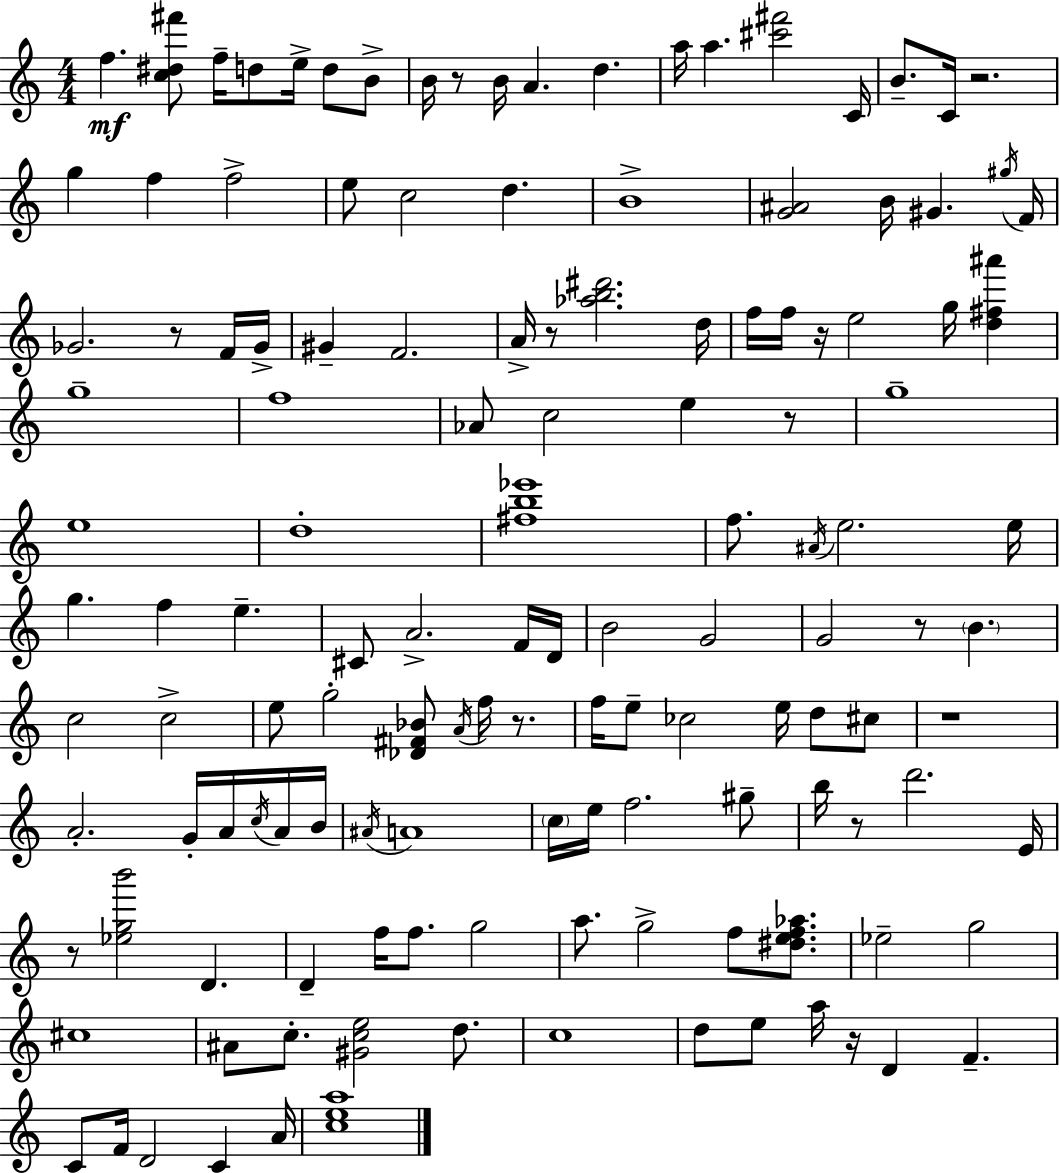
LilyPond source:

{
  \clef treble
  \numericTimeSignature
  \time 4/4
  \key a \minor
  f''4.\mf <c'' dis'' fis'''>8 f''16-- d''8 e''16-> d''8 b'8-> | b'16 r8 b'16 a'4. d''4. | a''16 a''4. <cis''' fis'''>2 c'16 | b'8.-- c'16 r2. | \break g''4 f''4 f''2-> | e''8 c''2 d''4. | b'1-> | <g' ais'>2 b'16 gis'4. \acciaccatura { gis''16 } f'16 | \break ges'2. r8 f'16 ges'16-> | gis'4-- f'2. | a'16-> r8 <aes'' b'' dis'''>2. d''16 | f''16 f''16 r16 e''2 g''16 <d'' fis'' ais'''>4 | \break g''1-- | f''1 | aes'8 c''2 e''4 r8 | g''1-- | \break e''1 | d''1-. | <fis'' b'' ees'''>1 | f''8. \acciaccatura { ais'16 } e''2. e''16 | \break g''4. f''4 e''4.-- | cis'8 a'2.-> f'16 d'16 | b'2 g'2 | g'2 r8 \parenthesize b'4. | \break c''2 c''2-> | e''8 g''2-. <des' fis' bes'>8 \acciaccatura { a'16 } f''16 r8. | f''16 e''8-- ces''2 e''16 d''8 cis''8 | r1 | \break a'2.-. g'16-. a'16 \acciaccatura { c''16 } a'16 b'16 | \acciaccatura { ais'16 } a'1 | \parenthesize c''16 e''16 f''2. gis''8-- | b''16 r8 d'''2. e'16 | \break r8 <ees'' g'' b'''>2 d'4. | d'4-- f''16 f''8. g''2 | a''8. g''2-> f''8 <dis'' e'' f'' aes''>8. | ees''2-- g''2 | \break cis''1 | ais'8 c''8.-. <gis' c'' e''>2 d''8. | c''1 | d''8 e''8 a''16 r16 d'4 f'4.-- | \break c'8 f'16 d'2 c'4 a'16 | <c'' e'' a''>1 | \bar "|."
}